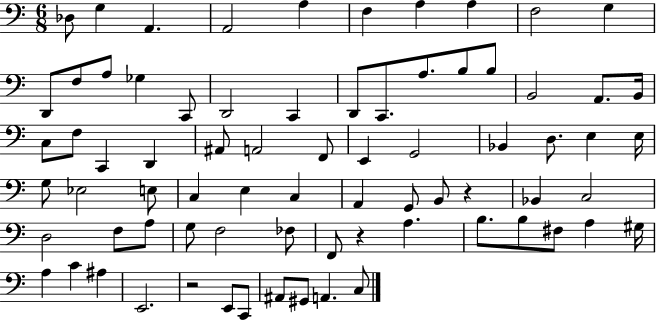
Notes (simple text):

Db3/e G3/q A2/q. A2/h A3/q F3/q A3/q A3/q F3/h G3/q D2/e F3/e A3/e Gb3/q C2/e D2/h C2/q D2/e C2/e. A3/e. B3/e B3/e B2/h A2/e. B2/s C3/e F3/e C2/q D2/q A#2/e A2/h F2/e E2/q G2/h Bb2/q D3/e. E3/q E3/s G3/e Eb3/h E3/e C3/q E3/q C3/q A2/q G2/e B2/e R/q Bb2/q C3/h D3/h F3/e A3/e G3/e F3/h Fb3/e F2/e R/q A3/q. B3/e. B3/e F#3/e A3/q G#3/s A3/q C4/q A#3/q E2/h. R/h E2/e C2/e A#2/e G#2/e A2/q. C3/e